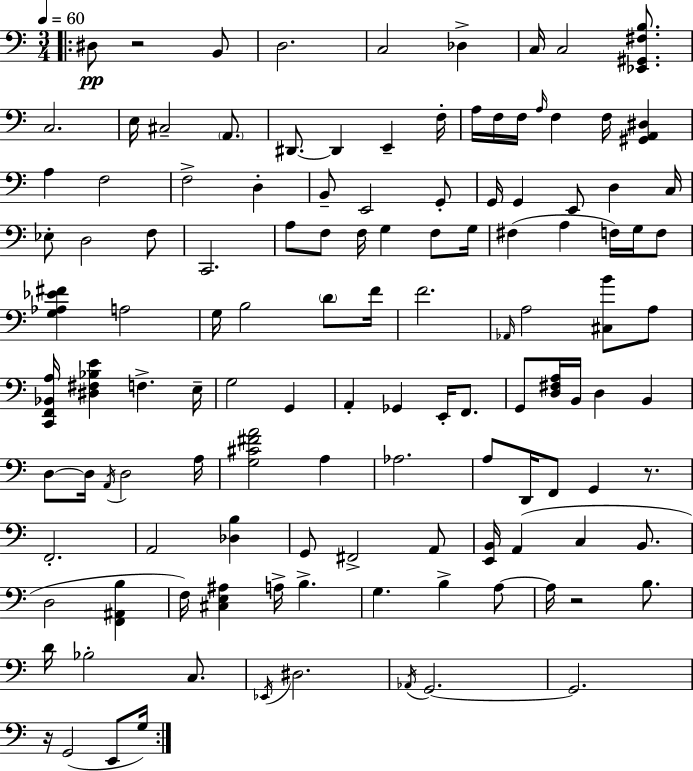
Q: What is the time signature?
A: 3/4